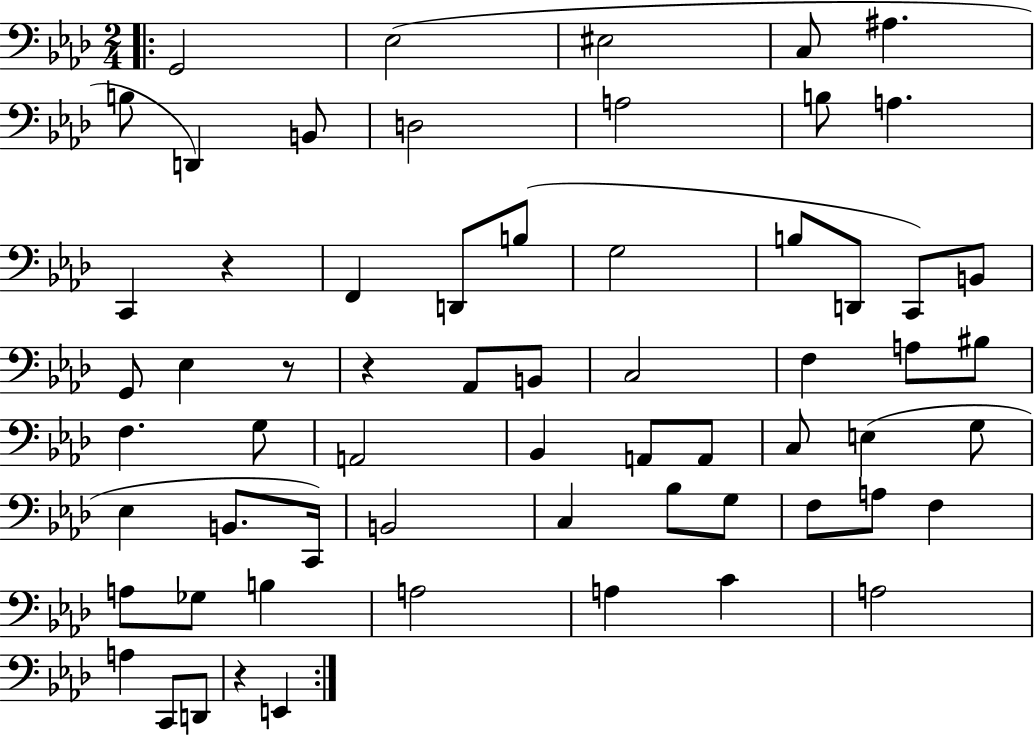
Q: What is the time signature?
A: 2/4